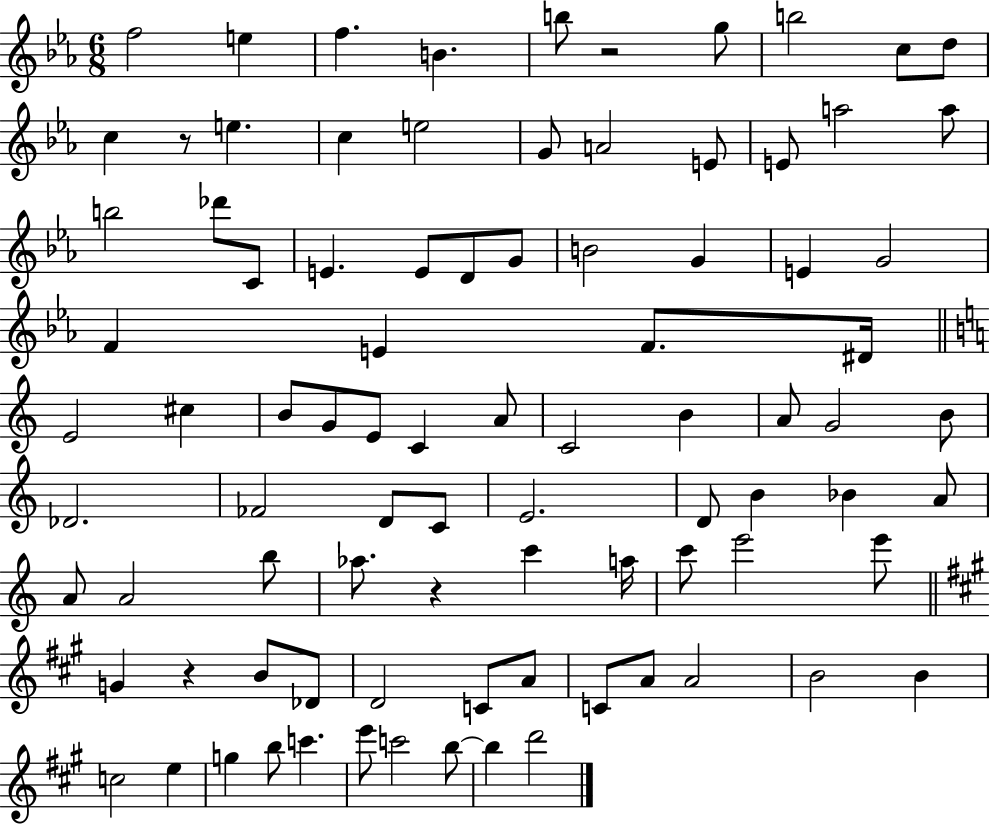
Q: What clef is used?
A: treble